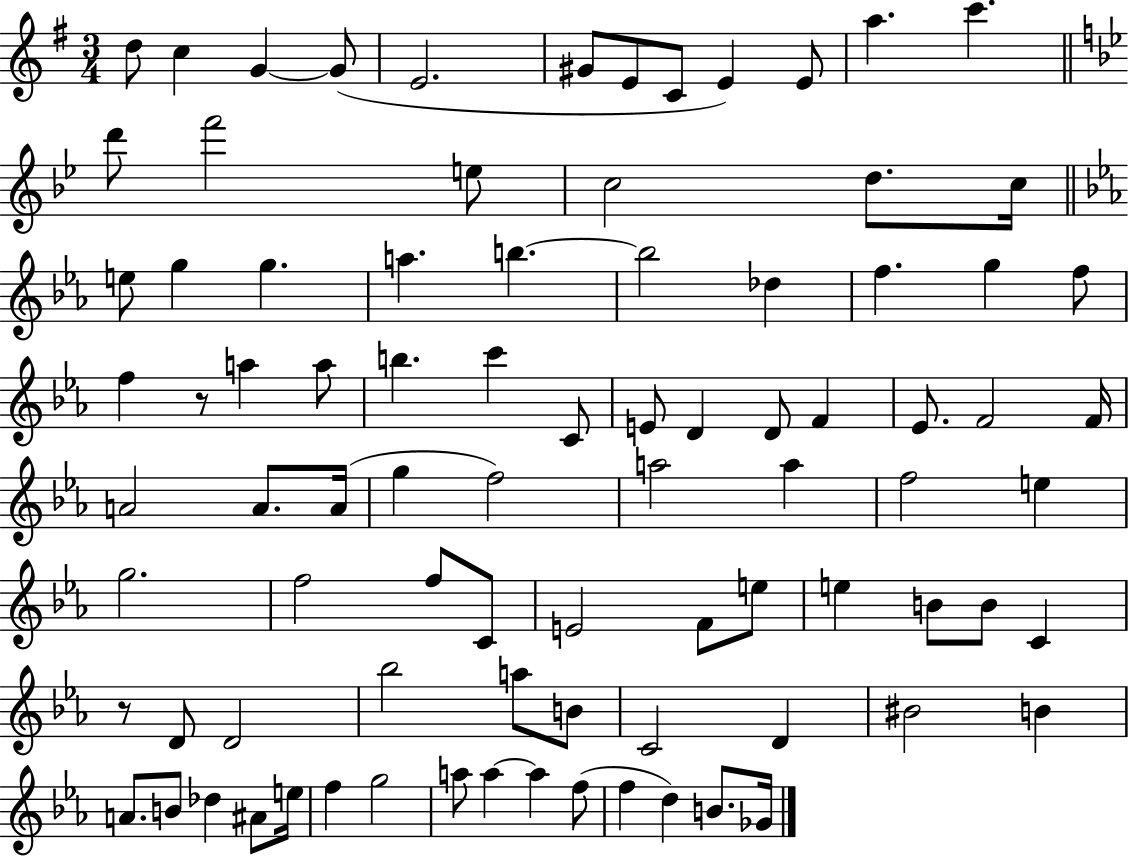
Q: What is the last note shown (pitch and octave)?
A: Gb4